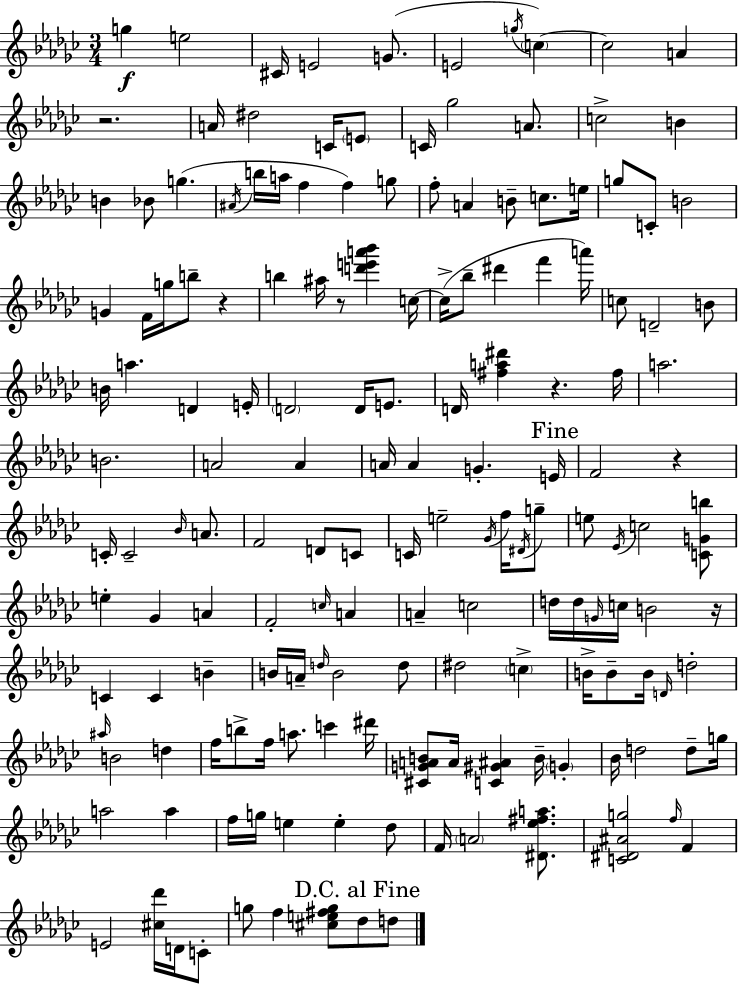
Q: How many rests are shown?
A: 6